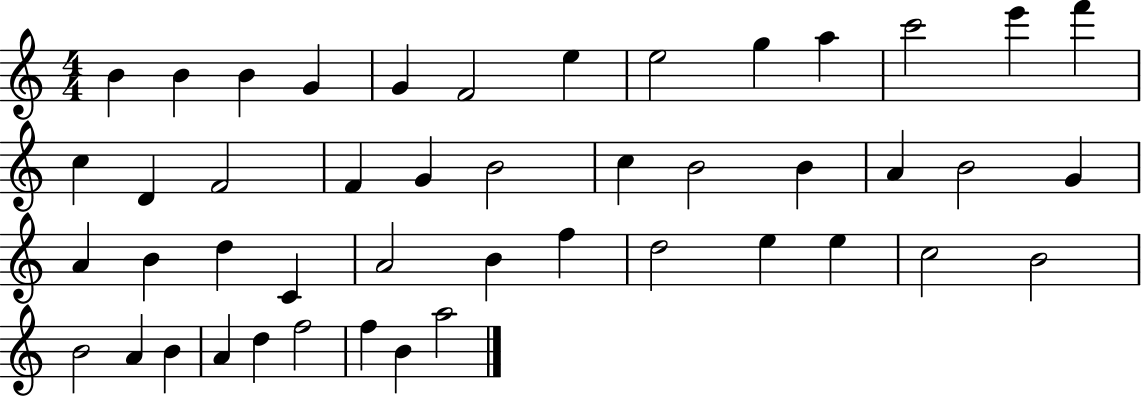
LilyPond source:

{
  \clef treble
  \numericTimeSignature
  \time 4/4
  \key c \major
  b'4 b'4 b'4 g'4 | g'4 f'2 e''4 | e''2 g''4 a''4 | c'''2 e'''4 f'''4 | \break c''4 d'4 f'2 | f'4 g'4 b'2 | c''4 b'2 b'4 | a'4 b'2 g'4 | \break a'4 b'4 d''4 c'4 | a'2 b'4 f''4 | d''2 e''4 e''4 | c''2 b'2 | \break b'2 a'4 b'4 | a'4 d''4 f''2 | f''4 b'4 a''2 | \bar "|."
}